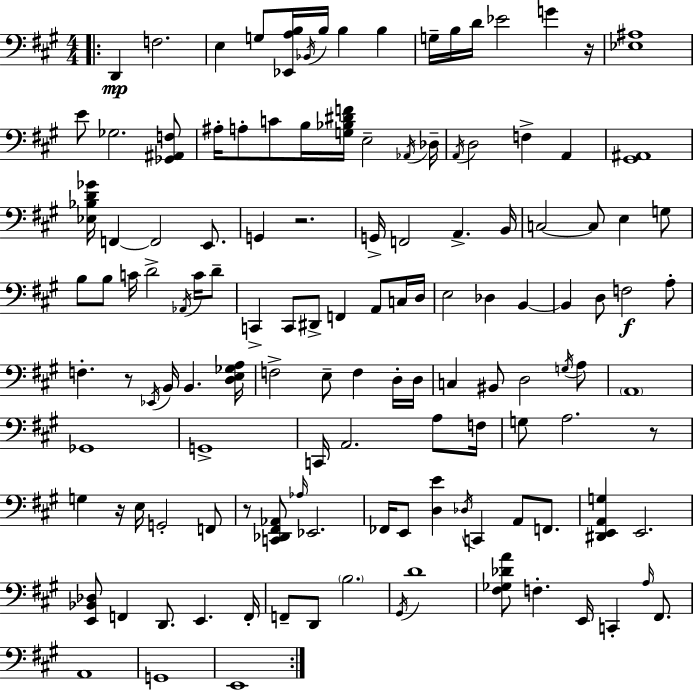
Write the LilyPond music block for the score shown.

{
  \clef bass
  \numericTimeSignature
  \time 4/4
  \key a \major
  \repeat volta 2 { \bar ".|:" d,4\mp f2. | e4 g8 <ees, a b>16 \acciaccatura { bes,16 } b16 b4 b4 | g16-- b16 d'16 ees'2 g'4 r16 | <ees ais>1 | \break e'8 ges2. <ges, ais, f>8 | ais16-. a8-. c'8 b16 <g bes dis' f'>16 e2-- \acciaccatura { aes,16 } des16-- | \acciaccatura { a,16 } d2 f4-> a,4 | <gis, ais,>1 | \break <ees bes d' ges'>16 f,4~ f,2 e,8. | g,4 r2. | g,16-> f,2 a,4.-> b,16 | c2~ c8 e4 g8 | \break b8 b8 c'16 d'2-> \acciaccatura { aes,16 } c'16 d'8-- | c,4-> c,8 dis,8-> f,4 a,8 c16 d16 | e2 des4 b,4~ | b,4 d8 f2\f a8-. | \break f4.-. r8 \acciaccatura { ees,16 } b,16 b,4. <d e ges a>16 | f2-> e8-- f4 d16-. d16 | c4 bis,8 d2 \acciaccatura { g16 } a8 | \parenthesize a,1 | \break ges,1 | g,1-> | c,16 a,2. a8 f16 | g8 a2. r8 | \break g4 r16 e16 g,2-. f,8 | r8 <c, des, fis, aes,>8 \grace { aes16 } ees,2. | fes,16 e,8 <d e'>4 \acciaccatura { des16 } c,4 a,8 f,8. | <dis, e, a, g>4 e,2. | \break <e, bes, des>8 f,4 d,8. e,4. f,16-. | f,8-- d,8 \parenthesize b2. | \acciaccatura { gis,16 } d'1 | <fis ges des' a'>8 f4.-. e,16 c,4-. \grace { a16 } fis,8. | \break a,1 | g,1 | e,1 | }
}